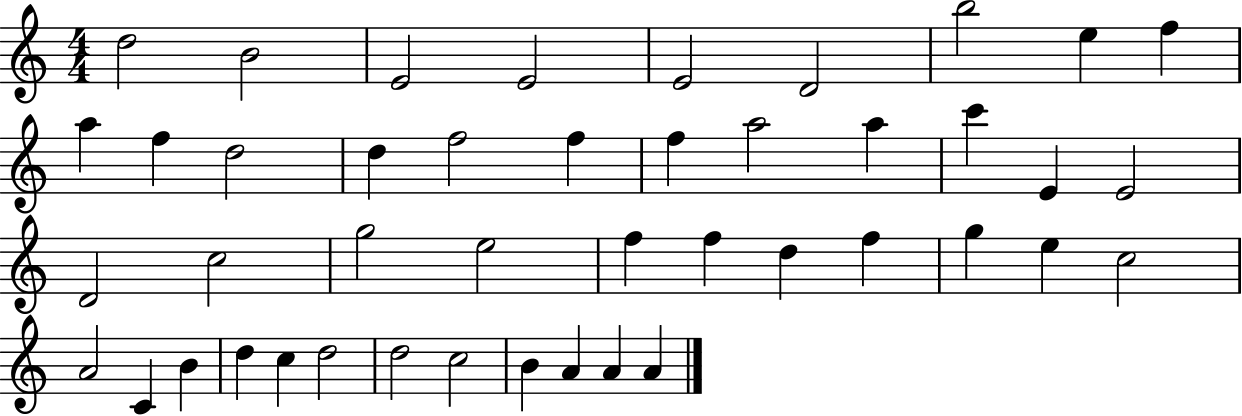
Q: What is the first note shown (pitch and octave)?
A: D5